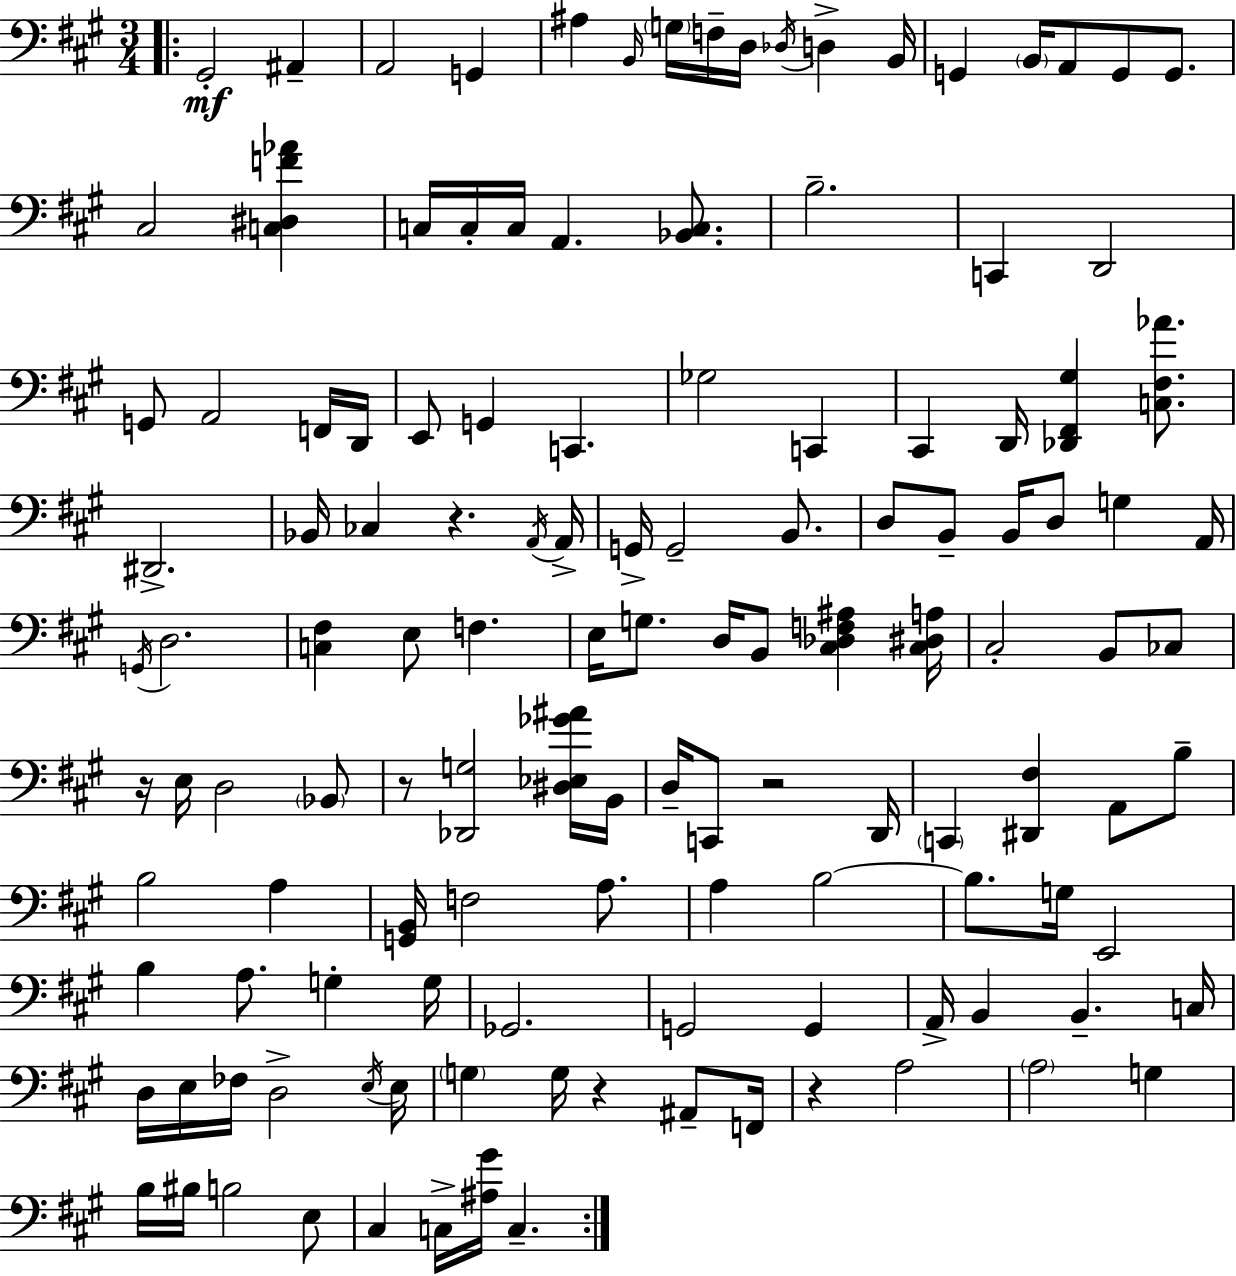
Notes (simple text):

G#2/h A#2/q A2/h G2/q A#3/q {B2/s} G3/s F3/s D3/s {Db3/s} D3/q B2/s G2/q B2/s A2/e G2/e G2/e. C#3/h [C3,D#3,F4,Ab4]/q C3/s C3/s C3/s A2/q. [Bb2,C3]/e. B3/h. C2/q D2/h G2/e A2/h F2/s D2/s E2/e G2/q C2/q. Gb3/h C2/q C#2/q D2/s [Db2,F#2,G#3]/q [C3,F#3,Ab4]/e. D#2/h. Bb2/s Cb3/q R/q. {A2/s} A2/s G2/s G2/h B2/e. D3/e B2/e B2/s D3/e G3/q A2/s {G2/s} D3/h. [C3,F#3]/q E3/e F3/q. E3/s G3/e. D3/s B2/e [C#3,Db3,F3,A#3]/q [C#3,D#3,A3]/s C#3/h B2/e Cb3/e R/s E3/s D3/h Bb2/e R/e [Db2,G3]/h [D#3,Eb3,Gb4,A#4]/s B2/s D3/s C2/e R/h D2/s C2/q [D#2,F#3]/q A2/e B3/e B3/h A3/q [G2,B2]/s F3/h A3/e. A3/q B3/h B3/e. G3/s E2/h B3/q A3/e. G3/q G3/s Gb2/h. G2/h G2/q A2/s B2/q B2/q. C3/s D3/s E3/s Fb3/s D3/h {E3/s} E3/s G3/q G3/s R/q A#2/e F2/s R/q A3/h A3/h G3/q B3/s B#3/s B3/h E3/e C#3/q C3/s [A#3,G#4]/s C3/q.